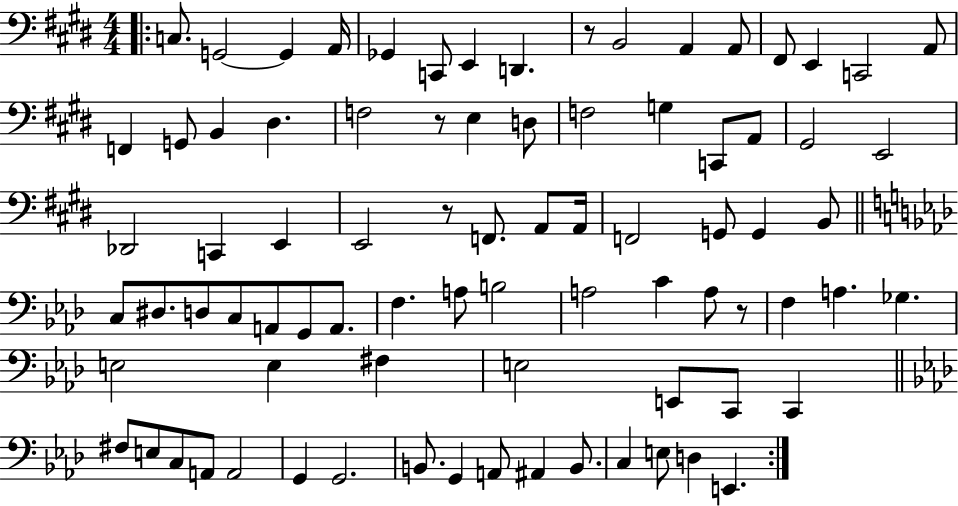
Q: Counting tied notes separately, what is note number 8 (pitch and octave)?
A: D2